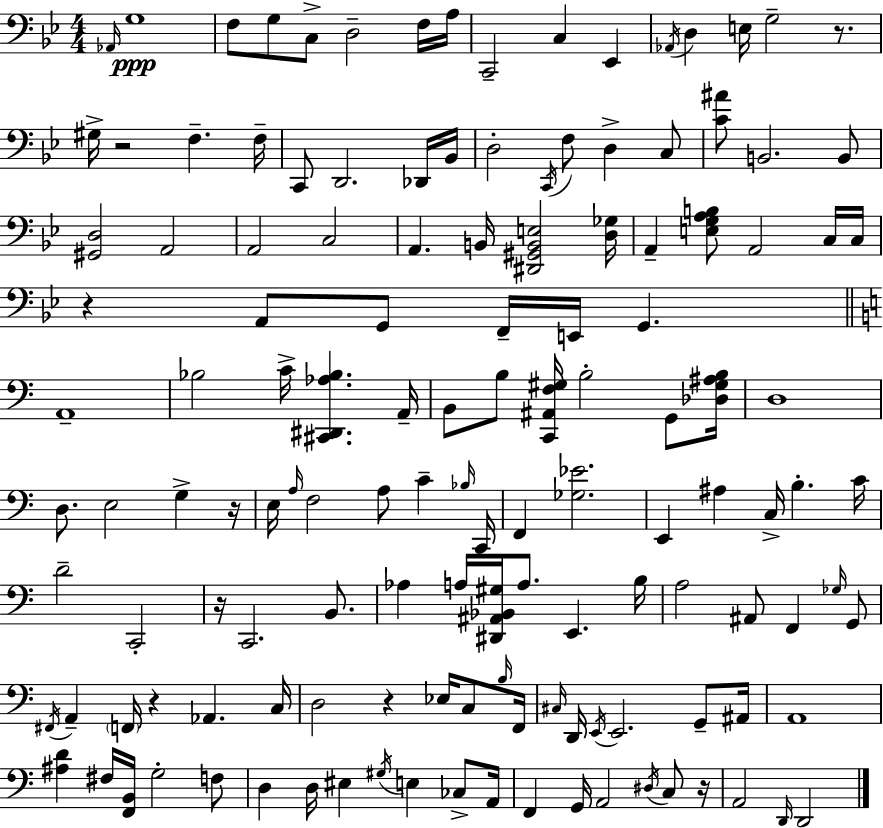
{Ab2/s} G3/w F3/e G3/e C3/e D3/h F3/s A3/s C2/h C3/q Eb2/q {Ab2/s} D3/q E3/s G3/h R/e. G#3/s R/h F3/q. F3/s C2/e D2/h. Db2/s Bb2/s D3/h {C2/s} F3/e D3/q C3/e [C4,A#4]/e B2/h. B2/e [G#2,D3]/h A2/h A2/h C3/h A2/q. B2/s [D#2,G#2,B2,E3]/h [D3,Gb3]/s A2/q [E3,G3,A3,B3]/e A2/h C3/s C3/s R/q A2/e G2/e F2/s E2/s G2/q. A2/w Bb3/h C4/s [C#2,D#2,Ab3,Bb3]/q. A2/s B2/e B3/e [C2,A#2,F3,G#3]/s B3/h G2/e [Db3,G#3,A#3,B3]/s D3/w D3/e. E3/h G3/q R/s E3/s {A3/s} F3/h A3/e C4/q {Bb3/s} C2/s F2/q [Gb3,Eb4]/h. E2/q A#3/q C3/s B3/q. C4/s D4/h C2/h R/s C2/h. B2/e. Ab3/q A3/s [D#2,A#2,Bb2,G#3]/s A3/e. E2/q. B3/s A3/h A#2/e F2/q {Gb3/s} G2/e {F#2/s} A2/q F2/s R/q Ab2/q. C3/s D3/h R/q Eb3/s C3/e {B3/s} F2/s {C#3/s} D2/s {E2/s} E2/h. G2/e A#2/s A2/w [A#3,D4]/q F#3/s [F2,B2]/s G3/h F3/e D3/q D3/s E#3/q {G#3/s} E3/q Cb3/e A2/s F2/q G2/s A2/h {D#3/s} C3/e R/s A2/h {D2/s} D2/h